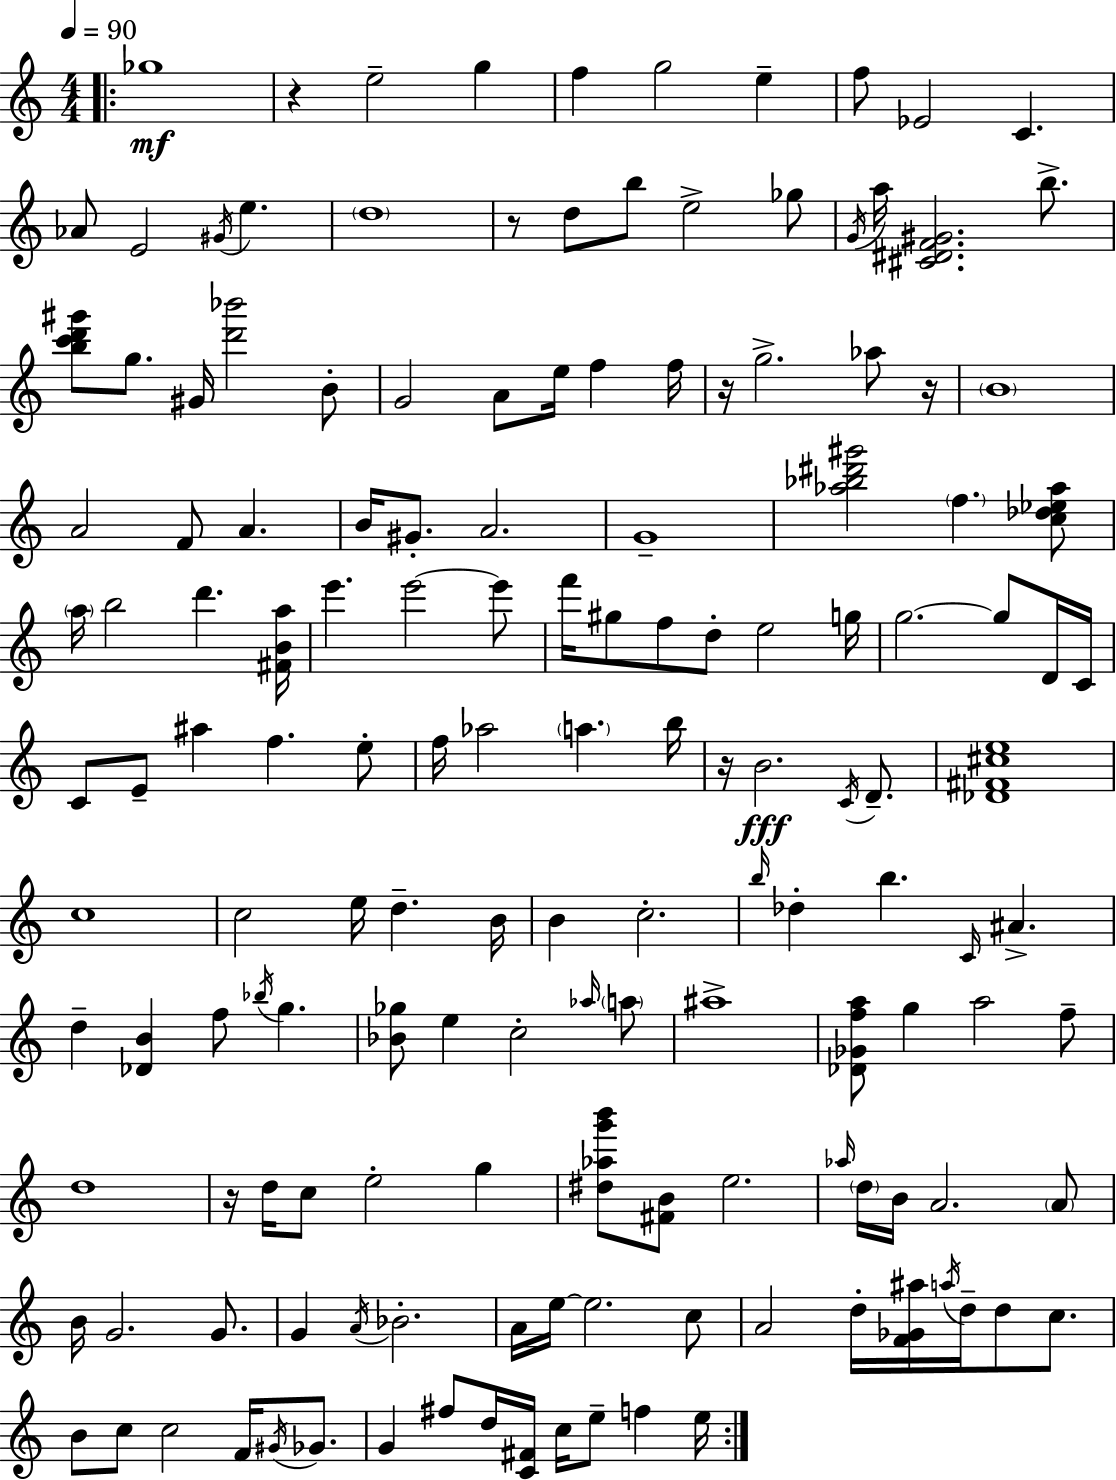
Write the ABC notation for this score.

X:1
T:
M:4/4
L:1/8
Q:1/4=90
K:Am
|: !mf!_g8 | z2 !tenuto!e4 g2 | f2 g4 !tenuto!e2 | f _E4 C3 |
_A E4 {/^G/2} e3 | d8 | z d b !accent!e4 _g | {/G/2} a/2 [^C^DF^G]6 !accent!b3/2 |
[bc'd'^g'] =g3/2 ^G/2 [d'_b']4 .=B | G4 A e/2 f2 f/2 | z/2 !accent!g6 _a z/2 | B8 |
A4 F A3 | B/2 .^G3/2 A6 | !tenuto!G8 | [_a_b^d'^g']4 f3 [c_d_e_a] |
a/2 b4 d'3 [^FBa]/2 | e'3 e'4- e' | f'/2 ^g f .d e4 =g/2 | g6- g D/2 C/2 |
C !tenuto!E ^a2 f3 .e | f/2 _a4 =a3 b/2 | z/2 !fff!B6 {/C/2} !tenuto!D3/2 | [_D^F^ce]8 |
c8 | c4 e/2 !tenuto!d3 B/2 | B2 .c6 | {b/2} ._d2 b3 {C/2} !accent!^A3 |
!tenuto!d2 [_DB]2 f {/_b/2} g3 | [_B_g] e2 .c4 {_a/2} =a | !accent!^a8 | [_D_Gfa] =g2 a4 !tenuto!f |
d8 | z/2 d/2 c .e4 g2 | [^d_ag'b'] [^FB] e6 | {_a/2} d/2 B/2 =A6 =A |
B/2 G6 G3/2 | G2 {/A/2} ._B6 | A/2 e/2- e6 c | A4 .d/2 [F_G^a]/2 {/=a/2} !tenuto!d/2 d c3/2 |
B c c4 F/2 {/^G/2} _G3/2 | G2 ^f d/2 [C^F]/2 c/2 !tenuto!e =f2 e/2 :|